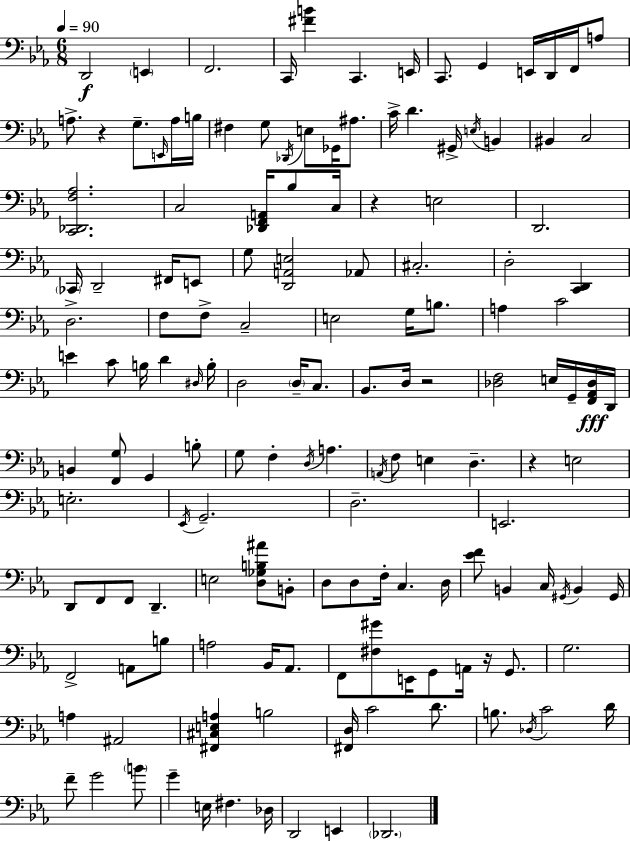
X:1
T:
M:6/8
L:1/8
Q:1/4=90
K:Eb clef=bass
!f!D,,4 =E,,2 | F,,6 | C,,/2 [^F=B]2 C,,3 =E,,/2 | C,,3/2 G,,2 =E,,/2 D,,/2 F,,/2 =A, |
!accent!=A,3/2 z2 !tenuto!G,3/2 {=E,,/2} =A,/2 =B,/2 | ^F,2 G, {/_D,,/2} =E, _G,,/2 ^A,3/2 | !accent!C/2 D3 !accent!^G,,/2 {/=E,/2} =B,,2 | ^B,,2 C,4 |
[C,,_D,,F,A,]6 | C,4 [_D,,F,,=A,,]/2 B, C,/2 | z2 =E,4 | D,,6 |
_C,,/2 !tenuto!D,,4 ^F,,/2 =E,, | G, [D,,=A,,=E,]4 _A,, | .^C,6 | .D,4 [C,,D,,]2 |
!accent!D,6 | F, !accent!F, !tenuto!C,4 | =E,4 G,/2 =B,3/2 | =A,2 C4 |
=E2 C =B,/2 D2 {^D,/2} .=B,/2 | D,4 !tenuto!D,/2 C,3/2 | B,,3/2 D,/2 z4 | [_D,F,]4 =E,/2 !tenuto!G,,/2 !fff![F,,A,,_D,]/2 =D,,/2 |
=B,,2 [F,,G,] G,,2 .=B, | G, .F,2 {/D,/2} =A,3 | {/=A,,/2} F, =E,2 !tenuto!D,3 | z2 =E,4 |
.=E,6 | {/E,,/2} !tenuto!G,,6 | !tenuto!D,6 | =E,,6 |
D,, F,, F,, !tenuto!D,,3 | =E,4 [D,_G,=B,^A] .=B,, | D, D, .F,/2 C,3 D,/2 | [EF] =B,,2 C,/2 {/^G,,/2} =B,,2 ^G,,/2 |
!accent!F,,4 =A,, =B, | =A,4 B,,/2 _A,,3/2 | F,, [^F,^G] =E,,/2 =G,, =A,,/2 z/2 =G,,3/2 | G,6 |
=A,2 ^A,,4 | [^F,,^C,=E,=A,]2 =B,4 | [^F,,D,]/2 C4 D3/2 | =B,3/2 {/_D,/2} C4 =D/2 |
!tenuto!F G4 =B | !tenuto!G2 =E,/2 ^F,3 _D,/2 | D,,4 =E,,2 | _D,,6 |]